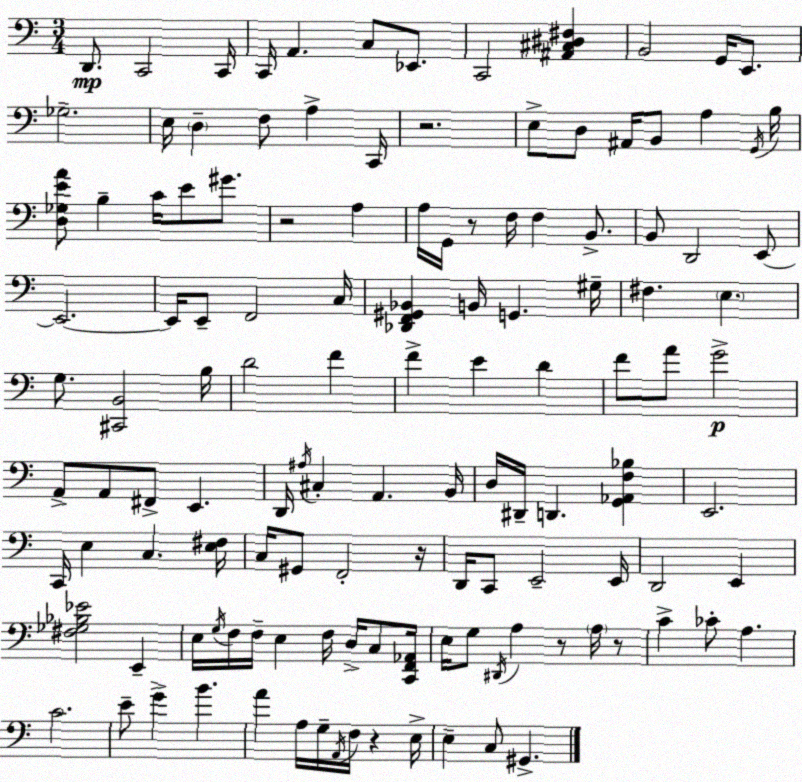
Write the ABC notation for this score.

X:1
T:
M:3/4
L:1/8
K:C clef=bass
!mp!D,,3/2 C,,4 C,,/2 | C,,/2 A,,3 C, _E,,3/2 | C,,4 [^A,,^C,^D,^F,]2 | B,,4 G,,/2 E,,3/2 |
!tenuto!_G,6 | E,/2 !tenuto!D,2 F, !accent!A,2 C,,/2 | z6 | !accent!E, D, ^A,,/2 B,, =A,2 {/G,,/2} B,/2 |
[D,_G,EA] !tenuto!B,2 C/2 E ^G3/2 | z4 A,2 | A,/2 G,,/2 z F,/2 F,2 !accent!B,,3/2 | B,, D,,4 E,,- |
E,,6- | E,,/2 !tenuto!E,, F,,4 C,/2 | [_D,,F,,^G,,_B,,]2 =B,,/2 =G,,3 !tenuto!^G,/2 | ^F,3 E,3 |
G,3/2 [^C,,B,,]4 B,/2 | D4 F2 | !accent!F2 E2 D2 | F A !p!!accent!G4 |
!accent!A,, A,, !accent!^F,, E,,3 | D,,/2 {/^A,/2} .^C,2 =A,,3 B,,/2 | D,/2 !tenuto!^D,,/2 =D,,3 [G,,_A,,F,_B,]2 | E,,6 |
C,,/2 E,2 C,3 [E,^F,]/2 | C,/2 ^G,, .F,,4 z/2 | D,,/2 C,, !tenuto!E,,4 E,,/2 | D,,4 E,,2 |
[^F,_G,_B,_E]4 !tenuto!=E,,2 | E,/2 {/G,/2} F,/2 !tenuto!F,/2 E,2 F,/2 !accent!D,/2 C, [C,,F,,_A,,]/2 | E,/2 G, {/^D,,/2} A,2 z A,/2 z | !accent!C2 ._C A,3 |
C6 | !tenuto!E !accent!G2 B3 | A2 A,/2 !tenuto!G,/2 {/A,,/2} F,/2 z2 !accent!E,/2 | !tenuto!E,2 C, !accent!^G,,3 |]